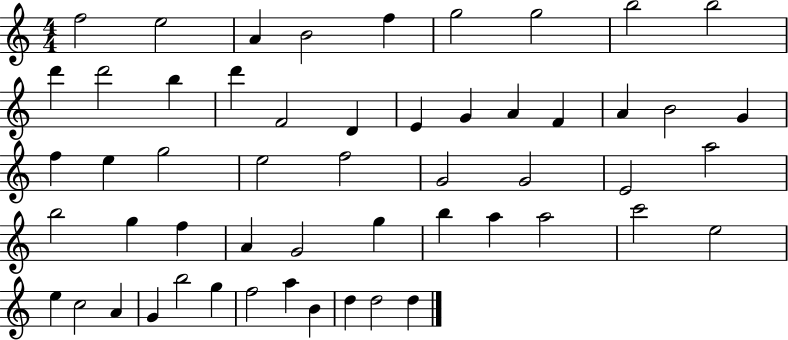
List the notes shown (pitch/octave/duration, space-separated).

F5/h E5/h A4/q B4/h F5/q G5/h G5/h B5/h B5/h D6/q D6/h B5/q D6/q F4/h D4/q E4/q G4/q A4/q F4/q A4/q B4/h G4/q F5/q E5/q G5/h E5/h F5/h G4/h G4/h E4/h A5/h B5/h G5/q F5/q A4/q G4/h G5/q B5/q A5/q A5/h C6/h E5/h E5/q C5/h A4/q G4/q B5/h G5/q F5/h A5/q B4/q D5/q D5/h D5/q